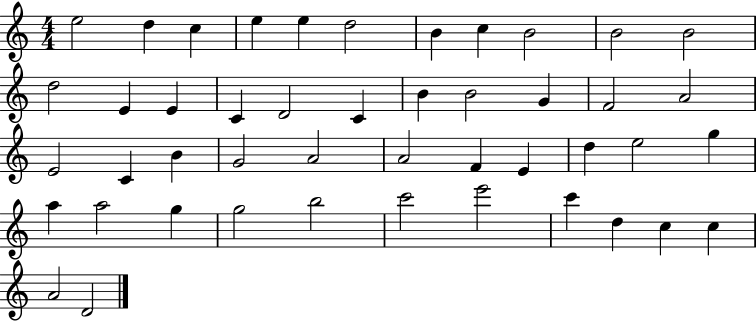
E5/h D5/q C5/q E5/q E5/q D5/h B4/q C5/q B4/h B4/h B4/h D5/h E4/q E4/q C4/q D4/h C4/q B4/q B4/h G4/q F4/h A4/h E4/h C4/q B4/q G4/h A4/h A4/h F4/q E4/q D5/q E5/h G5/q A5/q A5/h G5/q G5/h B5/h C6/h E6/h C6/q D5/q C5/q C5/q A4/h D4/h